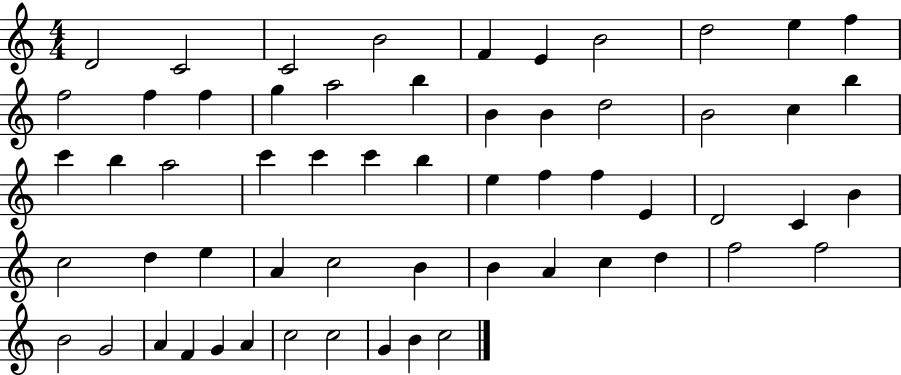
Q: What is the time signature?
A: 4/4